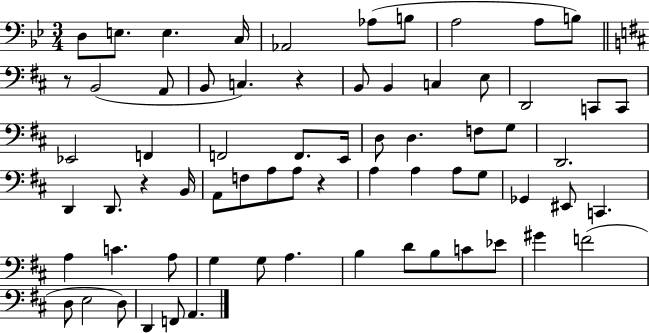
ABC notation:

X:1
T:
M:3/4
L:1/8
K:Bb clef=bass
D, =E,3/2 =E,3 C,/2 | _A,,4 (_A, =B, | A,4 A, =B,) ||
K:D clef=bass
z (B,,4 A,, | B,, =C,3) z2 | B,, B,,2 =C,2 E, | D,,4 =C,, =C,, |
_E,,4 =F,,2 | =F,,4 =F,,3/2 E,,/2 | D, D,3 =F, G, | D,,6 |
D,,2 D,,3/2 z2 B,,/2 | A,, =F, A, A, z2 | A,2 A,2 A, G, | _G,,2 ^E,, =C,,3 |
A,2 =C3 A, | G,2 G, A,3 | B,2 D B, =C _E | ^G2 (=F4 |
D, E,4 D,) | D,,2 =F,, A,,3 |]